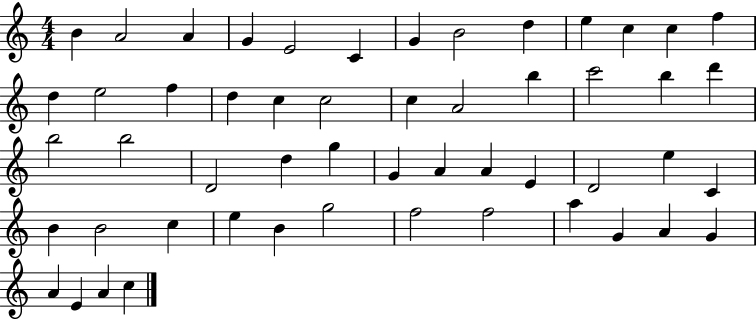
X:1
T:
M:4/4
L:1/8
K:C
B2 A4 A2 | G2 E4 C2 | G2 B4 d2 | e2 c2 c2 f2 |
d2 e4 f2 | d2 c2 c4 | c2 A4 b2 | c'4 b2 d'2 |
b4 b4 | D4 d2 g2 | G2 A2 A2 E2 | D4 e2 C2 |
B2 B4 c2 | e2 B2 g4 | f4 f4 | a2 G2 A2 G2 |
A2 E2 A2 c2 |]